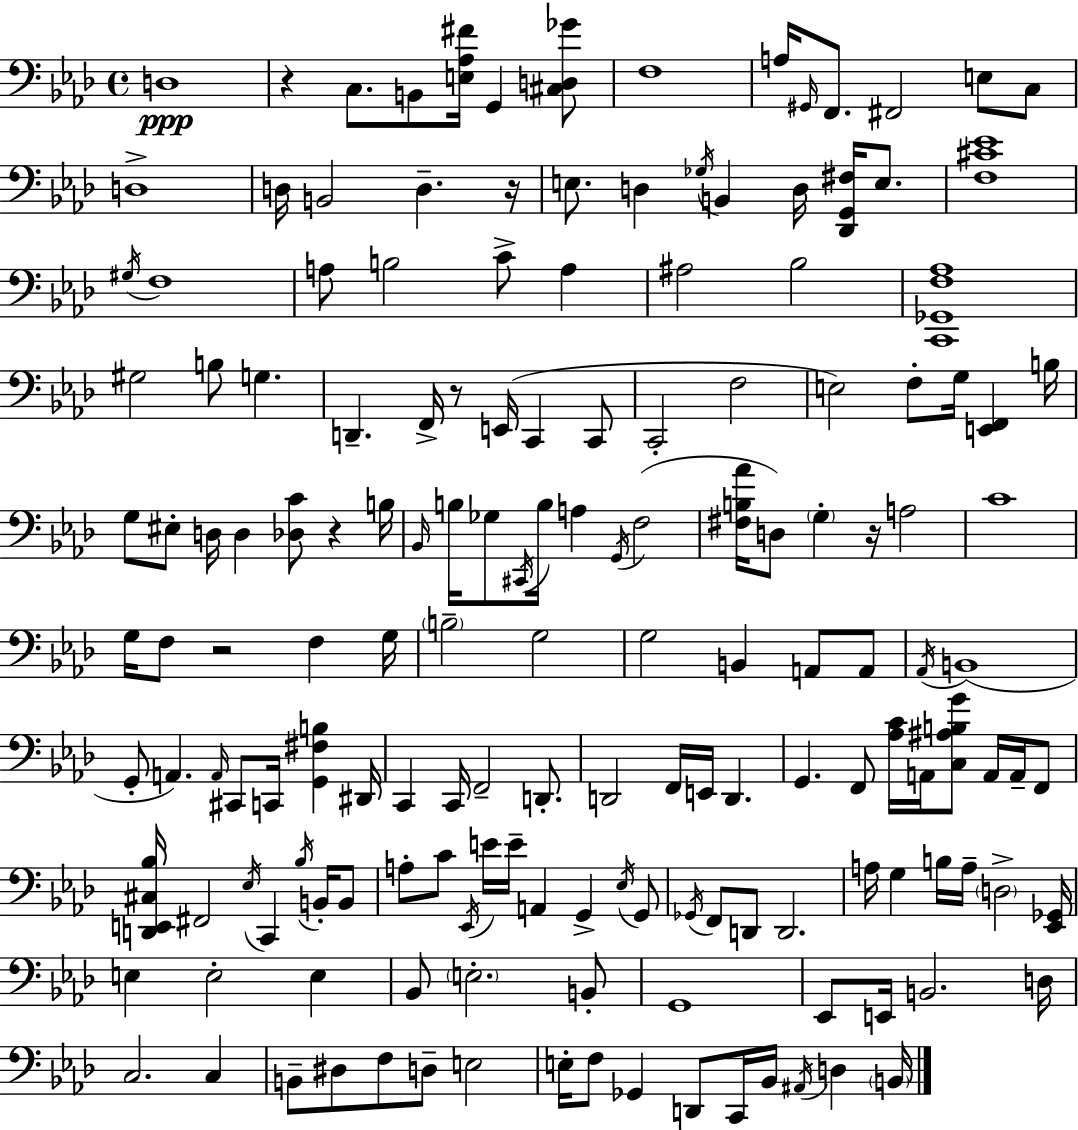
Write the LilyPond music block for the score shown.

{
  \clef bass
  \time 4/4
  \defaultTimeSignature
  \key aes \major
  d1\ppp | r4 c8. b,8 <e aes fis'>16 g,4 <cis d ges'>8 | f1 | a16 \grace { gis,16 } f,8. fis,2 e8 c8 | \break d1-> | d16 b,2 d4.-- r16 | e8. d4 \acciaccatura { ges16 } b,4 d16 <des, g, fis>16 e8. | <f cis' ees'>1 | \break \acciaccatura { gis16 } f1 | a8 b2 c'8-> a4 | ais2 bes2 | <c, ges, f aes>1 | \break gis2 b8 g4. | d,4.-- f,16-> r8 e,16( c,4 c,8 | c,2-. f2 | e2) f8-. g16 <e, f,>4 b16 | \break g8 eis8-. d16 d4 <des c'>8 r4 b16 | \grace { bes,16 } b16 ges8 \acciaccatura { cis,16 } b16 a4 \acciaccatura { g,16 }( f2 | <fis b aes'>16 d8) \parenthesize g4-. r16 a2 | c'1 | \break g16 f8 r2 f4 g16 | \parenthesize b2-- g2 | g2 b,4 a,8 a,8 | \acciaccatura { aes,16 } b,1( | \break g,8-. a,4.) \grace { a,16 } cis,8 c,16 <g, fis b>4 dis,16 | c,4 c,16 f,2-- d,8.-. | d,2 f,16 e,16 d,4. | g,4. f,8 <aes c'>16 a,16 <c ais b g'>8 a,16 a,16-- f,8 | \break <d, e, cis bes>16 fis,2 \acciaccatura { ees16 } c,4 \acciaccatura { bes16 } b,16-. b,8 | a8-. c'8 \acciaccatura { ees,16 } e'16 e'16-- a,4 g,4-> \acciaccatura { ees16 } g,8 | \acciaccatura { ges,16 } f,8 d,8 d,2. | a16 g4 b16 a16-- \parenthesize d2-> <ees, ges,>16 | \break e4 e2-. e4 | bes,8 \parenthesize e2.-. b,8-. | g,1 | ees,8 e,16 b,2. d16 | \break c2. c4 | b,8-- dis8 f8 d8-- e2 | e16-. f8 ges,4 d,8 c,16 bes,16 \acciaccatura { ais,16 } d4 \parenthesize b,16 | \bar "|."
}